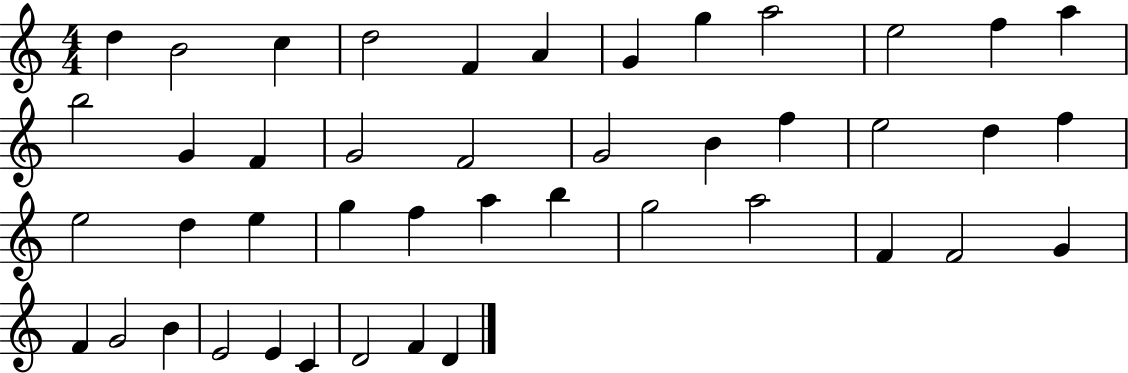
X:1
T:
M:4/4
L:1/8
K:C
d2 B4 c2 | d4 F2 A2 | G2 g2 a4 | e4 f2 a2 |
b4 G2 F2 | G4 F4 | G4 B2 f2 | e4 d2 f2 |
e4 d2 e2 | g2 f2 a2 b2 | g4 a4 | F2 F4 G2 |
F2 G4 B2 | E4 E2 C2 | D4 F2 D2 |]